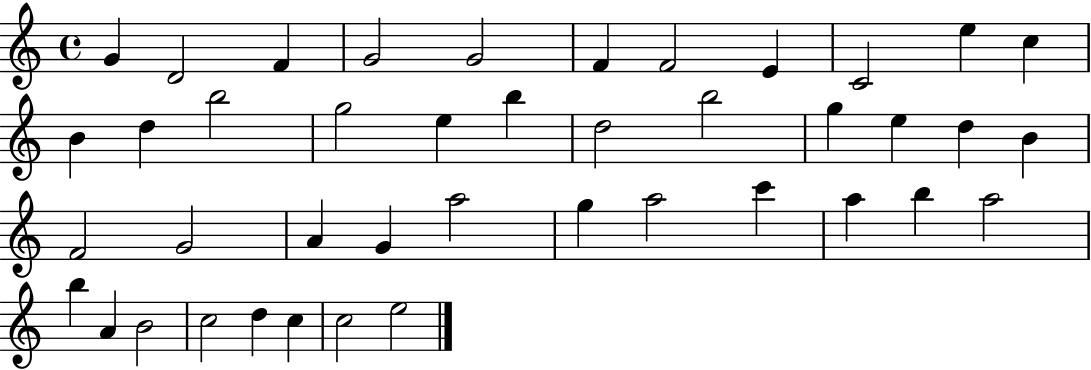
G4/q D4/h F4/q G4/h G4/h F4/q F4/h E4/q C4/h E5/q C5/q B4/q D5/q B5/h G5/h E5/q B5/q D5/h B5/h G5/q E5/q D5/q B4/q F4/h G4/h A4/q G4/q A5/h G5/q A5/h C6/q A5/q B5/q A5/h B5/q A4/q B4/h C5/h D5/q C5/q C5/h E5/h